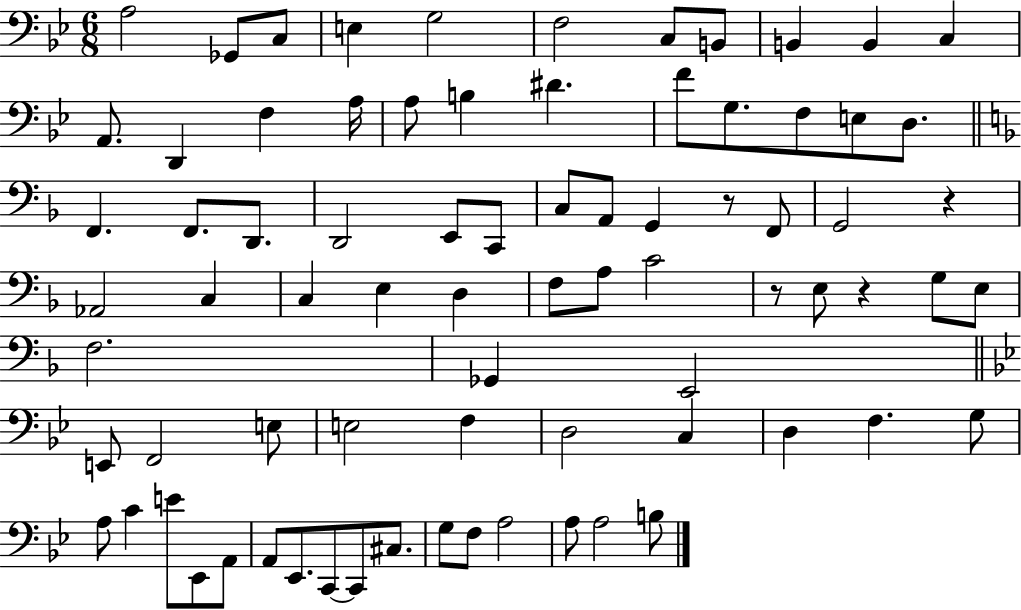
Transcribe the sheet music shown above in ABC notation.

X:1
T:
M:6/8
L:1/8
K:Bb clef=bass
A,4 _G,, C, | =E,2 G,4 | F,4 C, =B,, | =B,,2 =B,,2 C,2 |
A,,3/2 D,,2 F,2 A,/2 | A, =B,2 ^D3 | F G,3/2 F, =E, D,3/2 ||
K:F clef=bass
F,,3 F,,3/2 D,,3/2 | D,,4 E,, C,, | C, A,, G,,2 z F,, | G,,4 z2 |
_A,,4 C,2 | C,2 E,2 D,2 | F, A, C4 | z E, z2 G, E, |
F,6 | _G,,2 E,,4 ||
K:Bb clef=bass
=E,, F,,4 =E, | =E,4 F,2 | D,4 C,2 | D,2 F,3 G, |
A, C2 =E _E,, A,, | A,, E,,3/2 C,,- C,, ^C,3/2 | G, F, A,4 | A, A,4 =B, |]